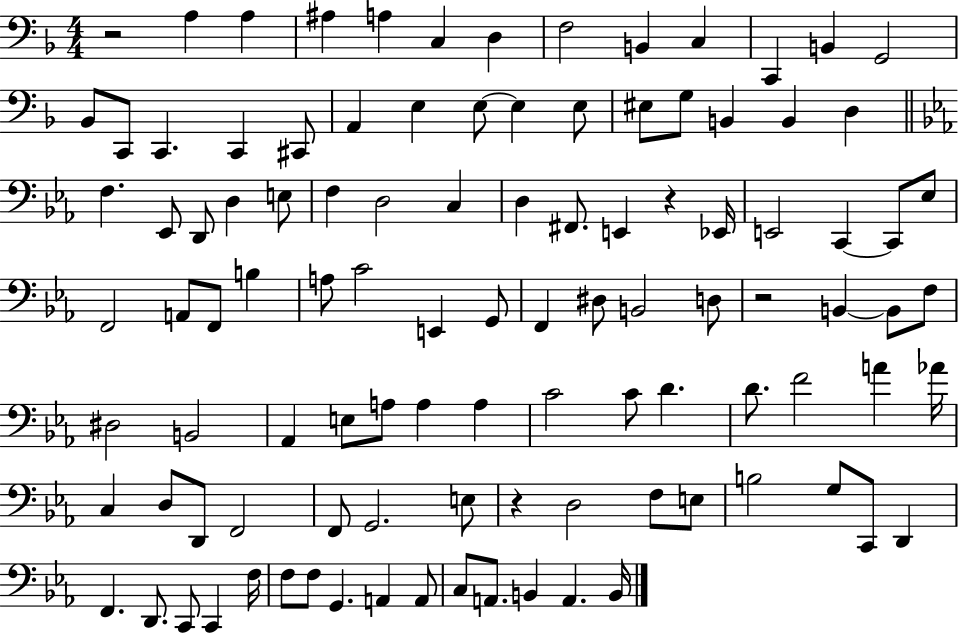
{
  \clef bass
  \numericTimeSignature
  \time 4/4
  \key f \major
  r2 a4 a4 | ais4 a4 c4 d4 | f2 b,4 c4 | c,4 b,4 g,2 | \break bes,8 c,8 c,4. c,4 cis,8 | a,4 e4 e8~ e4 e8 | eis8 g8 b,4 b,4 d4 | \bar "||" \break \key c \minor f4. ees,8 d,8 d4 e8 | f4 d2 c4 | d4 fis,8. e,4 r4 ees,16 | e,2 c,4~ c,8 ees8 | \break f,2 a,8 f,8 b4 | a8 c'2 e,4 g,8 | f,4 dis8 b,2 d8 | r2 b,4~ b,8 f8 | \break dis2 b,2 | aes,4 e8 a8 a4 a4 | c'2 c'8 d'4. | d'8. f'2 a'4 aes'16 | \break c4 d8 d,8 f,2 | f,8 g,2. e8 | r4 d2 f8 e8 | b2 g8 c,8 d,4 | \break f,4. d,8. c,8 c,4 f16 | f8 f8 g,4. a,4 a,8 | c8 a,8. b,4 a,4. b,16 | \bar "|."
}